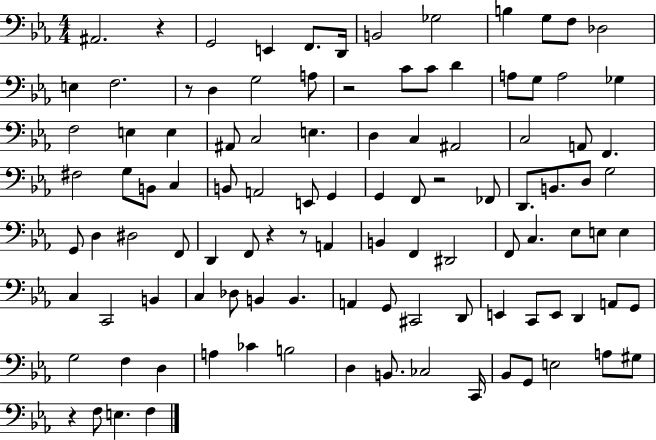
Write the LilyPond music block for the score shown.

{
  \clef bass
  \numericTimeSignature
  \time 4/4
  \key ees \major
  ais,2. r4 | g,2 e,4 f,8. d,16 | b,2 ges2 | b4 g8 f8 des2 | \break e4 f2. | r8 d4 g2 a8 | r2 c'8 c'8 d'4 | a8 g8 a2 ges4 | \break f2 e4 e4 | ais,8 c2 e4. | d4 c4 ais,2 | c2 a,8 f,4. | \break fis2 g8 b,8 c4 | b,8 a,2 e,8 g,4 | g,4 f,8 r2 fes,8 | d,8. b,8. d8 g2 | \break g,8 d4 dis2 f,8 | d,4 f,8 r4 r8 a,4 | b,4 f,4 dis,2 | f,8 c4. ees8 e8 e4 | \break c4 c,2 b,4 | c4 des8 b,4 b,4. | a,4 g,8 cis,2 d,8 | e,4 c,8 e,8 d,4 a,8 g,8 | \break g2 f4 d4 | a4 ces'4 b2 | d4 b,8. ces2 c,16 | bes,8 g,8 e2 a8 gis8 | \break r4 f8 e4. f4 | \bar "|."
}